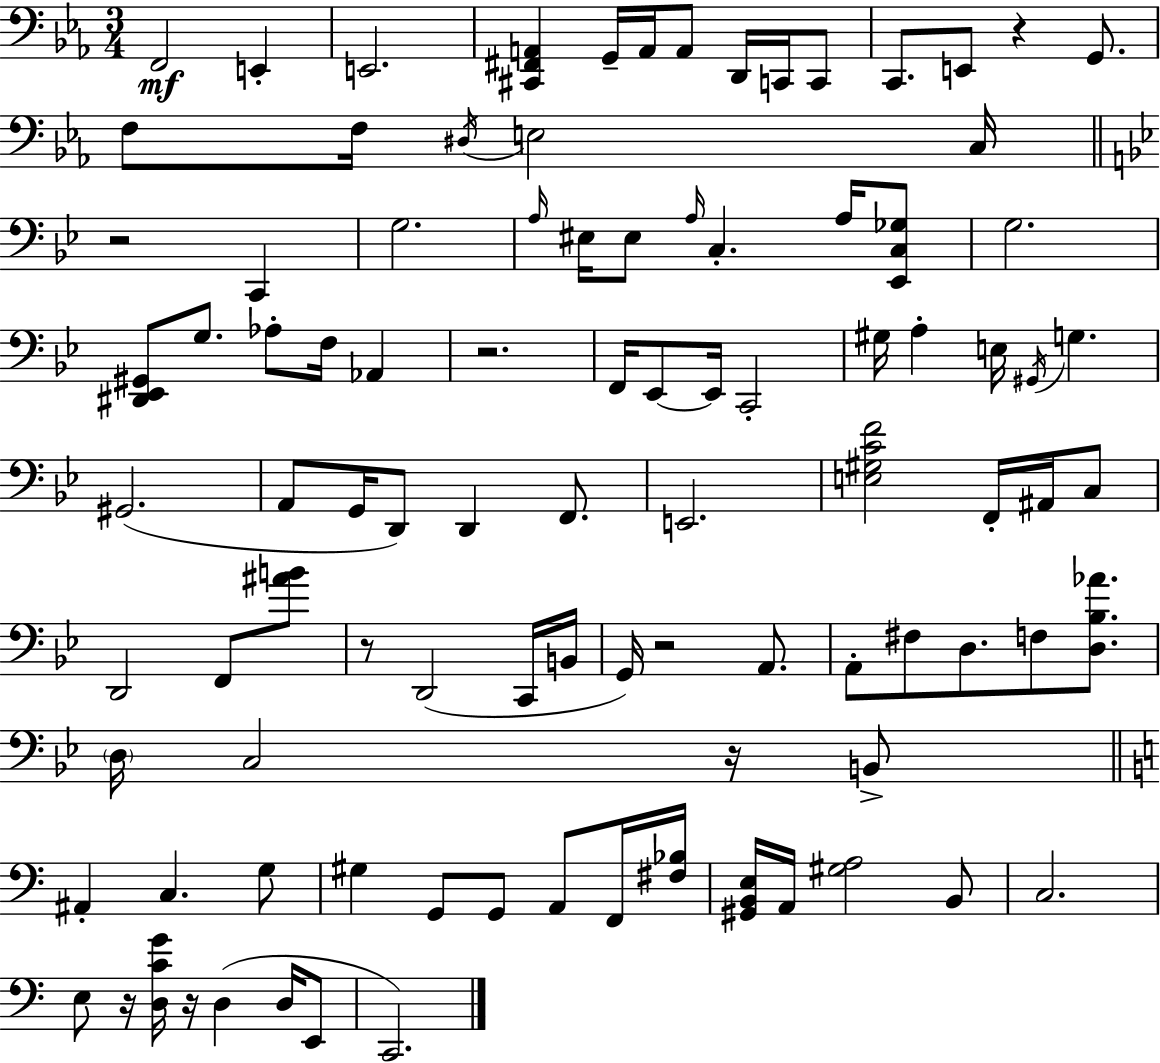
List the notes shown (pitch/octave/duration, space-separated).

F2/h E2/q E2/h. [C#2,F#2,A2]/q G2/s A2/s A2/e D2/s C2/s C2/e C2/e. E2/e R/q G2/e. F3/e F3/s {D#3/s} E3/h C3/s R/h C2/q G3/h. {A3/s} E#3/s E#3/e {A3/s} C3/q. A3/s [Eb2,C3,Gb3]/e G3/h. [D#2,Eb2,G#2]/e G3/e. Ab3/e F3/s Ab2/q R/h. F2/s Eb2/e Eb2/s C2/h G#3/s A3/q E3/s {G#2/s} G3/q. G#2/h. A2/e G2/s D2/e D2/q F2/e. E2/h. [E3,G#3,C4,F4]/h F2/s A#2/s C3/e D2/h F2/e [A#4,B4]/e R/e D2/h C2/s B2/s G2/s R/h A2/e. A2/e F#3/e D3/e. F3/e [D3,Bb3,Ab4]/e. D3/s C3/h R/s B2/e A#2/q C3/q. G3/e G#3/q G2/e G2/e A2/e F2/s [F#3,Bb3]/s [G#2,B2,E3]/s A2/s [G#3,A3]/h B2/e C3/h. E3/e R/s [D3,C4,G4]/s R/s D3/q D3/s E2/e C2/h.